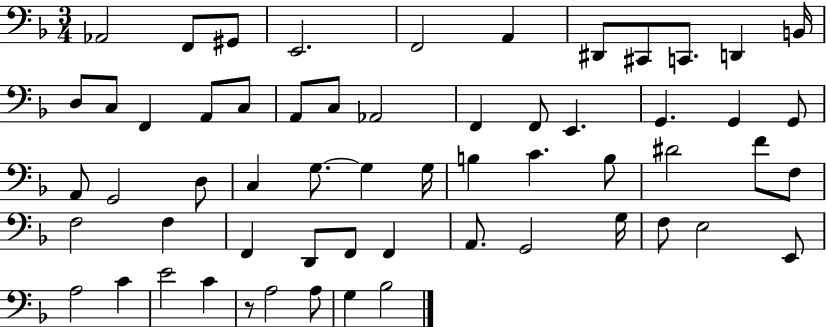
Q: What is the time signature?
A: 3/4